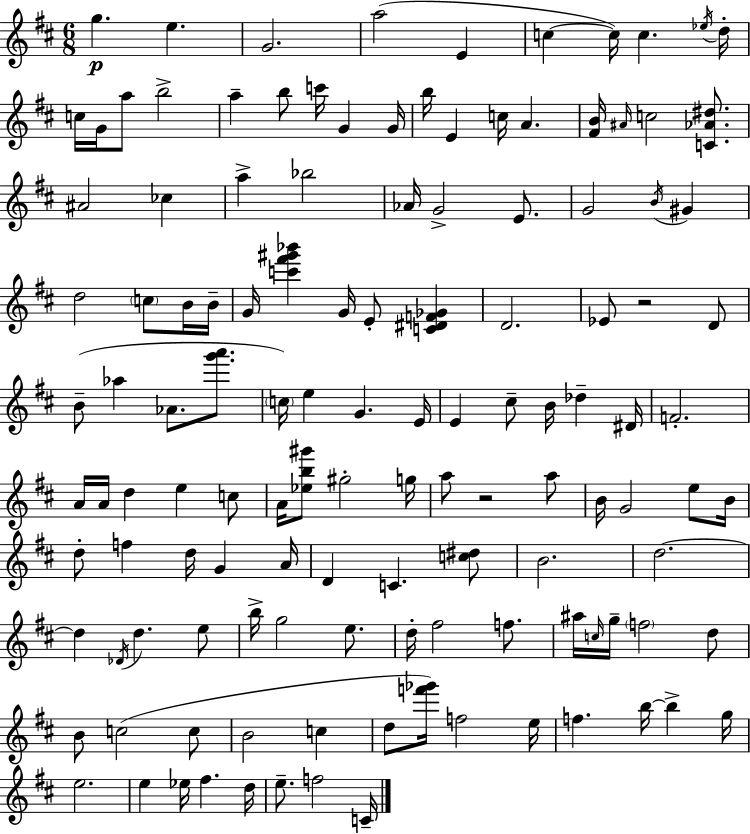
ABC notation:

X:1
T:
M:6/8
L:1/8
K:D
!p!g3 e3 | G6 | (a4 E2 | =c2- =c/2) =c3 {/_e/2} .d/2 |
=c/2 G/2 a !accent!b4 | !tenuto!a2 b =c'/2 G2 G/2 | b/2 E2 =c/2 A3 | [FB]/2 {^A/2} =c4 [=C_A^d]3/2 |
^A4 _c2 | !accent!a2 _b4 | _A/2 !accent!G4 E3/2 | G4 {/B/2} ^G2 |
d4 =c B/2 !tenuto!B/2 | G/2 [=c'f'^g'_b']2 =G/2 .E [=C^D=F_G]2 | D6 | _E z4 D |
(!tenuto!B _a2 _A3/2 [g'=a']3/2 | =c/2) e2 G3 E/2 | E2 !tenuto!c B/2 !tenuto!_d2 ^D/2 | .=F6 |
A/2 A/2 d2 e2 =c | A/2 [_eb^g'] .^g4 =g/2 | a z4 a | B/2 G4 e B/2 |
.d =f2 d/2 G2 A/2 | D2 =C3 [=c^d] | B6 | d6- |
d2 {/_D/2} =d3 e | !accent!b/2 g4 e3/2 | .d/2 f4 =f3/2 | ^a/2 {=c/2} !tenuto!g/2 =f4 d |
B (=c4 =c | B4 =c2 | d [=f'_g']/2) =f4 e/2 | =f3 b/2- !accent!b2 g/2 |
e6 | e2 _e/2 f3 d/2 | !tenuto!e3/2 =f4 !tenuto!=C/2 |]